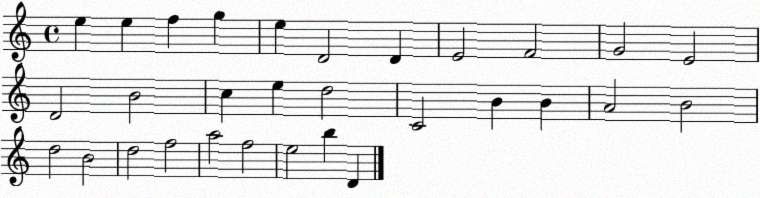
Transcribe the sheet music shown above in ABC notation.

X:1
T:
M:C
L:1/8
K:C
e2 e2 f2 g2 | e2 D4 D2 | E4 F4 | G4 E4 |
D4 B4 | c2 e2 d4 | C4 B2 B2 | A4 B4 |
d4 B4 | d4 f4 | a4 f4 | e4 b2 D2 |]